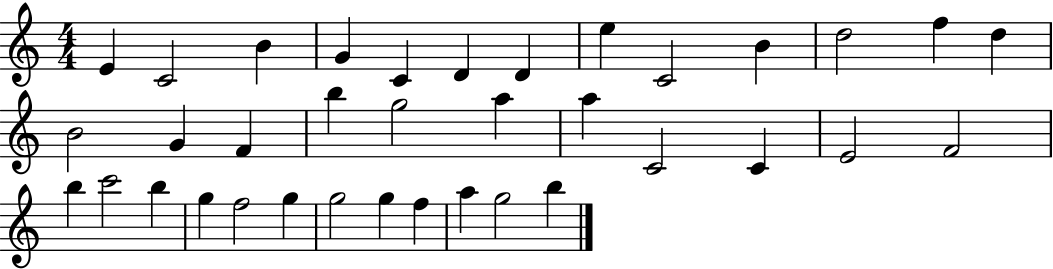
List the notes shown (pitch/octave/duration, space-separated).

E4/q C4/h B4/q G4/q C4/q D4/q D4/q E5/q C4/h B4/q D5/h F5/q D5/q B4/h G4/q F4/q B5/q G5/h A5/q A5/q C4/h C4/q E4/h F4/h B5/q C6/h B5/q G5/q F5/h G5/q G5/h G5/q F5/q A5/q G5/h B5/q